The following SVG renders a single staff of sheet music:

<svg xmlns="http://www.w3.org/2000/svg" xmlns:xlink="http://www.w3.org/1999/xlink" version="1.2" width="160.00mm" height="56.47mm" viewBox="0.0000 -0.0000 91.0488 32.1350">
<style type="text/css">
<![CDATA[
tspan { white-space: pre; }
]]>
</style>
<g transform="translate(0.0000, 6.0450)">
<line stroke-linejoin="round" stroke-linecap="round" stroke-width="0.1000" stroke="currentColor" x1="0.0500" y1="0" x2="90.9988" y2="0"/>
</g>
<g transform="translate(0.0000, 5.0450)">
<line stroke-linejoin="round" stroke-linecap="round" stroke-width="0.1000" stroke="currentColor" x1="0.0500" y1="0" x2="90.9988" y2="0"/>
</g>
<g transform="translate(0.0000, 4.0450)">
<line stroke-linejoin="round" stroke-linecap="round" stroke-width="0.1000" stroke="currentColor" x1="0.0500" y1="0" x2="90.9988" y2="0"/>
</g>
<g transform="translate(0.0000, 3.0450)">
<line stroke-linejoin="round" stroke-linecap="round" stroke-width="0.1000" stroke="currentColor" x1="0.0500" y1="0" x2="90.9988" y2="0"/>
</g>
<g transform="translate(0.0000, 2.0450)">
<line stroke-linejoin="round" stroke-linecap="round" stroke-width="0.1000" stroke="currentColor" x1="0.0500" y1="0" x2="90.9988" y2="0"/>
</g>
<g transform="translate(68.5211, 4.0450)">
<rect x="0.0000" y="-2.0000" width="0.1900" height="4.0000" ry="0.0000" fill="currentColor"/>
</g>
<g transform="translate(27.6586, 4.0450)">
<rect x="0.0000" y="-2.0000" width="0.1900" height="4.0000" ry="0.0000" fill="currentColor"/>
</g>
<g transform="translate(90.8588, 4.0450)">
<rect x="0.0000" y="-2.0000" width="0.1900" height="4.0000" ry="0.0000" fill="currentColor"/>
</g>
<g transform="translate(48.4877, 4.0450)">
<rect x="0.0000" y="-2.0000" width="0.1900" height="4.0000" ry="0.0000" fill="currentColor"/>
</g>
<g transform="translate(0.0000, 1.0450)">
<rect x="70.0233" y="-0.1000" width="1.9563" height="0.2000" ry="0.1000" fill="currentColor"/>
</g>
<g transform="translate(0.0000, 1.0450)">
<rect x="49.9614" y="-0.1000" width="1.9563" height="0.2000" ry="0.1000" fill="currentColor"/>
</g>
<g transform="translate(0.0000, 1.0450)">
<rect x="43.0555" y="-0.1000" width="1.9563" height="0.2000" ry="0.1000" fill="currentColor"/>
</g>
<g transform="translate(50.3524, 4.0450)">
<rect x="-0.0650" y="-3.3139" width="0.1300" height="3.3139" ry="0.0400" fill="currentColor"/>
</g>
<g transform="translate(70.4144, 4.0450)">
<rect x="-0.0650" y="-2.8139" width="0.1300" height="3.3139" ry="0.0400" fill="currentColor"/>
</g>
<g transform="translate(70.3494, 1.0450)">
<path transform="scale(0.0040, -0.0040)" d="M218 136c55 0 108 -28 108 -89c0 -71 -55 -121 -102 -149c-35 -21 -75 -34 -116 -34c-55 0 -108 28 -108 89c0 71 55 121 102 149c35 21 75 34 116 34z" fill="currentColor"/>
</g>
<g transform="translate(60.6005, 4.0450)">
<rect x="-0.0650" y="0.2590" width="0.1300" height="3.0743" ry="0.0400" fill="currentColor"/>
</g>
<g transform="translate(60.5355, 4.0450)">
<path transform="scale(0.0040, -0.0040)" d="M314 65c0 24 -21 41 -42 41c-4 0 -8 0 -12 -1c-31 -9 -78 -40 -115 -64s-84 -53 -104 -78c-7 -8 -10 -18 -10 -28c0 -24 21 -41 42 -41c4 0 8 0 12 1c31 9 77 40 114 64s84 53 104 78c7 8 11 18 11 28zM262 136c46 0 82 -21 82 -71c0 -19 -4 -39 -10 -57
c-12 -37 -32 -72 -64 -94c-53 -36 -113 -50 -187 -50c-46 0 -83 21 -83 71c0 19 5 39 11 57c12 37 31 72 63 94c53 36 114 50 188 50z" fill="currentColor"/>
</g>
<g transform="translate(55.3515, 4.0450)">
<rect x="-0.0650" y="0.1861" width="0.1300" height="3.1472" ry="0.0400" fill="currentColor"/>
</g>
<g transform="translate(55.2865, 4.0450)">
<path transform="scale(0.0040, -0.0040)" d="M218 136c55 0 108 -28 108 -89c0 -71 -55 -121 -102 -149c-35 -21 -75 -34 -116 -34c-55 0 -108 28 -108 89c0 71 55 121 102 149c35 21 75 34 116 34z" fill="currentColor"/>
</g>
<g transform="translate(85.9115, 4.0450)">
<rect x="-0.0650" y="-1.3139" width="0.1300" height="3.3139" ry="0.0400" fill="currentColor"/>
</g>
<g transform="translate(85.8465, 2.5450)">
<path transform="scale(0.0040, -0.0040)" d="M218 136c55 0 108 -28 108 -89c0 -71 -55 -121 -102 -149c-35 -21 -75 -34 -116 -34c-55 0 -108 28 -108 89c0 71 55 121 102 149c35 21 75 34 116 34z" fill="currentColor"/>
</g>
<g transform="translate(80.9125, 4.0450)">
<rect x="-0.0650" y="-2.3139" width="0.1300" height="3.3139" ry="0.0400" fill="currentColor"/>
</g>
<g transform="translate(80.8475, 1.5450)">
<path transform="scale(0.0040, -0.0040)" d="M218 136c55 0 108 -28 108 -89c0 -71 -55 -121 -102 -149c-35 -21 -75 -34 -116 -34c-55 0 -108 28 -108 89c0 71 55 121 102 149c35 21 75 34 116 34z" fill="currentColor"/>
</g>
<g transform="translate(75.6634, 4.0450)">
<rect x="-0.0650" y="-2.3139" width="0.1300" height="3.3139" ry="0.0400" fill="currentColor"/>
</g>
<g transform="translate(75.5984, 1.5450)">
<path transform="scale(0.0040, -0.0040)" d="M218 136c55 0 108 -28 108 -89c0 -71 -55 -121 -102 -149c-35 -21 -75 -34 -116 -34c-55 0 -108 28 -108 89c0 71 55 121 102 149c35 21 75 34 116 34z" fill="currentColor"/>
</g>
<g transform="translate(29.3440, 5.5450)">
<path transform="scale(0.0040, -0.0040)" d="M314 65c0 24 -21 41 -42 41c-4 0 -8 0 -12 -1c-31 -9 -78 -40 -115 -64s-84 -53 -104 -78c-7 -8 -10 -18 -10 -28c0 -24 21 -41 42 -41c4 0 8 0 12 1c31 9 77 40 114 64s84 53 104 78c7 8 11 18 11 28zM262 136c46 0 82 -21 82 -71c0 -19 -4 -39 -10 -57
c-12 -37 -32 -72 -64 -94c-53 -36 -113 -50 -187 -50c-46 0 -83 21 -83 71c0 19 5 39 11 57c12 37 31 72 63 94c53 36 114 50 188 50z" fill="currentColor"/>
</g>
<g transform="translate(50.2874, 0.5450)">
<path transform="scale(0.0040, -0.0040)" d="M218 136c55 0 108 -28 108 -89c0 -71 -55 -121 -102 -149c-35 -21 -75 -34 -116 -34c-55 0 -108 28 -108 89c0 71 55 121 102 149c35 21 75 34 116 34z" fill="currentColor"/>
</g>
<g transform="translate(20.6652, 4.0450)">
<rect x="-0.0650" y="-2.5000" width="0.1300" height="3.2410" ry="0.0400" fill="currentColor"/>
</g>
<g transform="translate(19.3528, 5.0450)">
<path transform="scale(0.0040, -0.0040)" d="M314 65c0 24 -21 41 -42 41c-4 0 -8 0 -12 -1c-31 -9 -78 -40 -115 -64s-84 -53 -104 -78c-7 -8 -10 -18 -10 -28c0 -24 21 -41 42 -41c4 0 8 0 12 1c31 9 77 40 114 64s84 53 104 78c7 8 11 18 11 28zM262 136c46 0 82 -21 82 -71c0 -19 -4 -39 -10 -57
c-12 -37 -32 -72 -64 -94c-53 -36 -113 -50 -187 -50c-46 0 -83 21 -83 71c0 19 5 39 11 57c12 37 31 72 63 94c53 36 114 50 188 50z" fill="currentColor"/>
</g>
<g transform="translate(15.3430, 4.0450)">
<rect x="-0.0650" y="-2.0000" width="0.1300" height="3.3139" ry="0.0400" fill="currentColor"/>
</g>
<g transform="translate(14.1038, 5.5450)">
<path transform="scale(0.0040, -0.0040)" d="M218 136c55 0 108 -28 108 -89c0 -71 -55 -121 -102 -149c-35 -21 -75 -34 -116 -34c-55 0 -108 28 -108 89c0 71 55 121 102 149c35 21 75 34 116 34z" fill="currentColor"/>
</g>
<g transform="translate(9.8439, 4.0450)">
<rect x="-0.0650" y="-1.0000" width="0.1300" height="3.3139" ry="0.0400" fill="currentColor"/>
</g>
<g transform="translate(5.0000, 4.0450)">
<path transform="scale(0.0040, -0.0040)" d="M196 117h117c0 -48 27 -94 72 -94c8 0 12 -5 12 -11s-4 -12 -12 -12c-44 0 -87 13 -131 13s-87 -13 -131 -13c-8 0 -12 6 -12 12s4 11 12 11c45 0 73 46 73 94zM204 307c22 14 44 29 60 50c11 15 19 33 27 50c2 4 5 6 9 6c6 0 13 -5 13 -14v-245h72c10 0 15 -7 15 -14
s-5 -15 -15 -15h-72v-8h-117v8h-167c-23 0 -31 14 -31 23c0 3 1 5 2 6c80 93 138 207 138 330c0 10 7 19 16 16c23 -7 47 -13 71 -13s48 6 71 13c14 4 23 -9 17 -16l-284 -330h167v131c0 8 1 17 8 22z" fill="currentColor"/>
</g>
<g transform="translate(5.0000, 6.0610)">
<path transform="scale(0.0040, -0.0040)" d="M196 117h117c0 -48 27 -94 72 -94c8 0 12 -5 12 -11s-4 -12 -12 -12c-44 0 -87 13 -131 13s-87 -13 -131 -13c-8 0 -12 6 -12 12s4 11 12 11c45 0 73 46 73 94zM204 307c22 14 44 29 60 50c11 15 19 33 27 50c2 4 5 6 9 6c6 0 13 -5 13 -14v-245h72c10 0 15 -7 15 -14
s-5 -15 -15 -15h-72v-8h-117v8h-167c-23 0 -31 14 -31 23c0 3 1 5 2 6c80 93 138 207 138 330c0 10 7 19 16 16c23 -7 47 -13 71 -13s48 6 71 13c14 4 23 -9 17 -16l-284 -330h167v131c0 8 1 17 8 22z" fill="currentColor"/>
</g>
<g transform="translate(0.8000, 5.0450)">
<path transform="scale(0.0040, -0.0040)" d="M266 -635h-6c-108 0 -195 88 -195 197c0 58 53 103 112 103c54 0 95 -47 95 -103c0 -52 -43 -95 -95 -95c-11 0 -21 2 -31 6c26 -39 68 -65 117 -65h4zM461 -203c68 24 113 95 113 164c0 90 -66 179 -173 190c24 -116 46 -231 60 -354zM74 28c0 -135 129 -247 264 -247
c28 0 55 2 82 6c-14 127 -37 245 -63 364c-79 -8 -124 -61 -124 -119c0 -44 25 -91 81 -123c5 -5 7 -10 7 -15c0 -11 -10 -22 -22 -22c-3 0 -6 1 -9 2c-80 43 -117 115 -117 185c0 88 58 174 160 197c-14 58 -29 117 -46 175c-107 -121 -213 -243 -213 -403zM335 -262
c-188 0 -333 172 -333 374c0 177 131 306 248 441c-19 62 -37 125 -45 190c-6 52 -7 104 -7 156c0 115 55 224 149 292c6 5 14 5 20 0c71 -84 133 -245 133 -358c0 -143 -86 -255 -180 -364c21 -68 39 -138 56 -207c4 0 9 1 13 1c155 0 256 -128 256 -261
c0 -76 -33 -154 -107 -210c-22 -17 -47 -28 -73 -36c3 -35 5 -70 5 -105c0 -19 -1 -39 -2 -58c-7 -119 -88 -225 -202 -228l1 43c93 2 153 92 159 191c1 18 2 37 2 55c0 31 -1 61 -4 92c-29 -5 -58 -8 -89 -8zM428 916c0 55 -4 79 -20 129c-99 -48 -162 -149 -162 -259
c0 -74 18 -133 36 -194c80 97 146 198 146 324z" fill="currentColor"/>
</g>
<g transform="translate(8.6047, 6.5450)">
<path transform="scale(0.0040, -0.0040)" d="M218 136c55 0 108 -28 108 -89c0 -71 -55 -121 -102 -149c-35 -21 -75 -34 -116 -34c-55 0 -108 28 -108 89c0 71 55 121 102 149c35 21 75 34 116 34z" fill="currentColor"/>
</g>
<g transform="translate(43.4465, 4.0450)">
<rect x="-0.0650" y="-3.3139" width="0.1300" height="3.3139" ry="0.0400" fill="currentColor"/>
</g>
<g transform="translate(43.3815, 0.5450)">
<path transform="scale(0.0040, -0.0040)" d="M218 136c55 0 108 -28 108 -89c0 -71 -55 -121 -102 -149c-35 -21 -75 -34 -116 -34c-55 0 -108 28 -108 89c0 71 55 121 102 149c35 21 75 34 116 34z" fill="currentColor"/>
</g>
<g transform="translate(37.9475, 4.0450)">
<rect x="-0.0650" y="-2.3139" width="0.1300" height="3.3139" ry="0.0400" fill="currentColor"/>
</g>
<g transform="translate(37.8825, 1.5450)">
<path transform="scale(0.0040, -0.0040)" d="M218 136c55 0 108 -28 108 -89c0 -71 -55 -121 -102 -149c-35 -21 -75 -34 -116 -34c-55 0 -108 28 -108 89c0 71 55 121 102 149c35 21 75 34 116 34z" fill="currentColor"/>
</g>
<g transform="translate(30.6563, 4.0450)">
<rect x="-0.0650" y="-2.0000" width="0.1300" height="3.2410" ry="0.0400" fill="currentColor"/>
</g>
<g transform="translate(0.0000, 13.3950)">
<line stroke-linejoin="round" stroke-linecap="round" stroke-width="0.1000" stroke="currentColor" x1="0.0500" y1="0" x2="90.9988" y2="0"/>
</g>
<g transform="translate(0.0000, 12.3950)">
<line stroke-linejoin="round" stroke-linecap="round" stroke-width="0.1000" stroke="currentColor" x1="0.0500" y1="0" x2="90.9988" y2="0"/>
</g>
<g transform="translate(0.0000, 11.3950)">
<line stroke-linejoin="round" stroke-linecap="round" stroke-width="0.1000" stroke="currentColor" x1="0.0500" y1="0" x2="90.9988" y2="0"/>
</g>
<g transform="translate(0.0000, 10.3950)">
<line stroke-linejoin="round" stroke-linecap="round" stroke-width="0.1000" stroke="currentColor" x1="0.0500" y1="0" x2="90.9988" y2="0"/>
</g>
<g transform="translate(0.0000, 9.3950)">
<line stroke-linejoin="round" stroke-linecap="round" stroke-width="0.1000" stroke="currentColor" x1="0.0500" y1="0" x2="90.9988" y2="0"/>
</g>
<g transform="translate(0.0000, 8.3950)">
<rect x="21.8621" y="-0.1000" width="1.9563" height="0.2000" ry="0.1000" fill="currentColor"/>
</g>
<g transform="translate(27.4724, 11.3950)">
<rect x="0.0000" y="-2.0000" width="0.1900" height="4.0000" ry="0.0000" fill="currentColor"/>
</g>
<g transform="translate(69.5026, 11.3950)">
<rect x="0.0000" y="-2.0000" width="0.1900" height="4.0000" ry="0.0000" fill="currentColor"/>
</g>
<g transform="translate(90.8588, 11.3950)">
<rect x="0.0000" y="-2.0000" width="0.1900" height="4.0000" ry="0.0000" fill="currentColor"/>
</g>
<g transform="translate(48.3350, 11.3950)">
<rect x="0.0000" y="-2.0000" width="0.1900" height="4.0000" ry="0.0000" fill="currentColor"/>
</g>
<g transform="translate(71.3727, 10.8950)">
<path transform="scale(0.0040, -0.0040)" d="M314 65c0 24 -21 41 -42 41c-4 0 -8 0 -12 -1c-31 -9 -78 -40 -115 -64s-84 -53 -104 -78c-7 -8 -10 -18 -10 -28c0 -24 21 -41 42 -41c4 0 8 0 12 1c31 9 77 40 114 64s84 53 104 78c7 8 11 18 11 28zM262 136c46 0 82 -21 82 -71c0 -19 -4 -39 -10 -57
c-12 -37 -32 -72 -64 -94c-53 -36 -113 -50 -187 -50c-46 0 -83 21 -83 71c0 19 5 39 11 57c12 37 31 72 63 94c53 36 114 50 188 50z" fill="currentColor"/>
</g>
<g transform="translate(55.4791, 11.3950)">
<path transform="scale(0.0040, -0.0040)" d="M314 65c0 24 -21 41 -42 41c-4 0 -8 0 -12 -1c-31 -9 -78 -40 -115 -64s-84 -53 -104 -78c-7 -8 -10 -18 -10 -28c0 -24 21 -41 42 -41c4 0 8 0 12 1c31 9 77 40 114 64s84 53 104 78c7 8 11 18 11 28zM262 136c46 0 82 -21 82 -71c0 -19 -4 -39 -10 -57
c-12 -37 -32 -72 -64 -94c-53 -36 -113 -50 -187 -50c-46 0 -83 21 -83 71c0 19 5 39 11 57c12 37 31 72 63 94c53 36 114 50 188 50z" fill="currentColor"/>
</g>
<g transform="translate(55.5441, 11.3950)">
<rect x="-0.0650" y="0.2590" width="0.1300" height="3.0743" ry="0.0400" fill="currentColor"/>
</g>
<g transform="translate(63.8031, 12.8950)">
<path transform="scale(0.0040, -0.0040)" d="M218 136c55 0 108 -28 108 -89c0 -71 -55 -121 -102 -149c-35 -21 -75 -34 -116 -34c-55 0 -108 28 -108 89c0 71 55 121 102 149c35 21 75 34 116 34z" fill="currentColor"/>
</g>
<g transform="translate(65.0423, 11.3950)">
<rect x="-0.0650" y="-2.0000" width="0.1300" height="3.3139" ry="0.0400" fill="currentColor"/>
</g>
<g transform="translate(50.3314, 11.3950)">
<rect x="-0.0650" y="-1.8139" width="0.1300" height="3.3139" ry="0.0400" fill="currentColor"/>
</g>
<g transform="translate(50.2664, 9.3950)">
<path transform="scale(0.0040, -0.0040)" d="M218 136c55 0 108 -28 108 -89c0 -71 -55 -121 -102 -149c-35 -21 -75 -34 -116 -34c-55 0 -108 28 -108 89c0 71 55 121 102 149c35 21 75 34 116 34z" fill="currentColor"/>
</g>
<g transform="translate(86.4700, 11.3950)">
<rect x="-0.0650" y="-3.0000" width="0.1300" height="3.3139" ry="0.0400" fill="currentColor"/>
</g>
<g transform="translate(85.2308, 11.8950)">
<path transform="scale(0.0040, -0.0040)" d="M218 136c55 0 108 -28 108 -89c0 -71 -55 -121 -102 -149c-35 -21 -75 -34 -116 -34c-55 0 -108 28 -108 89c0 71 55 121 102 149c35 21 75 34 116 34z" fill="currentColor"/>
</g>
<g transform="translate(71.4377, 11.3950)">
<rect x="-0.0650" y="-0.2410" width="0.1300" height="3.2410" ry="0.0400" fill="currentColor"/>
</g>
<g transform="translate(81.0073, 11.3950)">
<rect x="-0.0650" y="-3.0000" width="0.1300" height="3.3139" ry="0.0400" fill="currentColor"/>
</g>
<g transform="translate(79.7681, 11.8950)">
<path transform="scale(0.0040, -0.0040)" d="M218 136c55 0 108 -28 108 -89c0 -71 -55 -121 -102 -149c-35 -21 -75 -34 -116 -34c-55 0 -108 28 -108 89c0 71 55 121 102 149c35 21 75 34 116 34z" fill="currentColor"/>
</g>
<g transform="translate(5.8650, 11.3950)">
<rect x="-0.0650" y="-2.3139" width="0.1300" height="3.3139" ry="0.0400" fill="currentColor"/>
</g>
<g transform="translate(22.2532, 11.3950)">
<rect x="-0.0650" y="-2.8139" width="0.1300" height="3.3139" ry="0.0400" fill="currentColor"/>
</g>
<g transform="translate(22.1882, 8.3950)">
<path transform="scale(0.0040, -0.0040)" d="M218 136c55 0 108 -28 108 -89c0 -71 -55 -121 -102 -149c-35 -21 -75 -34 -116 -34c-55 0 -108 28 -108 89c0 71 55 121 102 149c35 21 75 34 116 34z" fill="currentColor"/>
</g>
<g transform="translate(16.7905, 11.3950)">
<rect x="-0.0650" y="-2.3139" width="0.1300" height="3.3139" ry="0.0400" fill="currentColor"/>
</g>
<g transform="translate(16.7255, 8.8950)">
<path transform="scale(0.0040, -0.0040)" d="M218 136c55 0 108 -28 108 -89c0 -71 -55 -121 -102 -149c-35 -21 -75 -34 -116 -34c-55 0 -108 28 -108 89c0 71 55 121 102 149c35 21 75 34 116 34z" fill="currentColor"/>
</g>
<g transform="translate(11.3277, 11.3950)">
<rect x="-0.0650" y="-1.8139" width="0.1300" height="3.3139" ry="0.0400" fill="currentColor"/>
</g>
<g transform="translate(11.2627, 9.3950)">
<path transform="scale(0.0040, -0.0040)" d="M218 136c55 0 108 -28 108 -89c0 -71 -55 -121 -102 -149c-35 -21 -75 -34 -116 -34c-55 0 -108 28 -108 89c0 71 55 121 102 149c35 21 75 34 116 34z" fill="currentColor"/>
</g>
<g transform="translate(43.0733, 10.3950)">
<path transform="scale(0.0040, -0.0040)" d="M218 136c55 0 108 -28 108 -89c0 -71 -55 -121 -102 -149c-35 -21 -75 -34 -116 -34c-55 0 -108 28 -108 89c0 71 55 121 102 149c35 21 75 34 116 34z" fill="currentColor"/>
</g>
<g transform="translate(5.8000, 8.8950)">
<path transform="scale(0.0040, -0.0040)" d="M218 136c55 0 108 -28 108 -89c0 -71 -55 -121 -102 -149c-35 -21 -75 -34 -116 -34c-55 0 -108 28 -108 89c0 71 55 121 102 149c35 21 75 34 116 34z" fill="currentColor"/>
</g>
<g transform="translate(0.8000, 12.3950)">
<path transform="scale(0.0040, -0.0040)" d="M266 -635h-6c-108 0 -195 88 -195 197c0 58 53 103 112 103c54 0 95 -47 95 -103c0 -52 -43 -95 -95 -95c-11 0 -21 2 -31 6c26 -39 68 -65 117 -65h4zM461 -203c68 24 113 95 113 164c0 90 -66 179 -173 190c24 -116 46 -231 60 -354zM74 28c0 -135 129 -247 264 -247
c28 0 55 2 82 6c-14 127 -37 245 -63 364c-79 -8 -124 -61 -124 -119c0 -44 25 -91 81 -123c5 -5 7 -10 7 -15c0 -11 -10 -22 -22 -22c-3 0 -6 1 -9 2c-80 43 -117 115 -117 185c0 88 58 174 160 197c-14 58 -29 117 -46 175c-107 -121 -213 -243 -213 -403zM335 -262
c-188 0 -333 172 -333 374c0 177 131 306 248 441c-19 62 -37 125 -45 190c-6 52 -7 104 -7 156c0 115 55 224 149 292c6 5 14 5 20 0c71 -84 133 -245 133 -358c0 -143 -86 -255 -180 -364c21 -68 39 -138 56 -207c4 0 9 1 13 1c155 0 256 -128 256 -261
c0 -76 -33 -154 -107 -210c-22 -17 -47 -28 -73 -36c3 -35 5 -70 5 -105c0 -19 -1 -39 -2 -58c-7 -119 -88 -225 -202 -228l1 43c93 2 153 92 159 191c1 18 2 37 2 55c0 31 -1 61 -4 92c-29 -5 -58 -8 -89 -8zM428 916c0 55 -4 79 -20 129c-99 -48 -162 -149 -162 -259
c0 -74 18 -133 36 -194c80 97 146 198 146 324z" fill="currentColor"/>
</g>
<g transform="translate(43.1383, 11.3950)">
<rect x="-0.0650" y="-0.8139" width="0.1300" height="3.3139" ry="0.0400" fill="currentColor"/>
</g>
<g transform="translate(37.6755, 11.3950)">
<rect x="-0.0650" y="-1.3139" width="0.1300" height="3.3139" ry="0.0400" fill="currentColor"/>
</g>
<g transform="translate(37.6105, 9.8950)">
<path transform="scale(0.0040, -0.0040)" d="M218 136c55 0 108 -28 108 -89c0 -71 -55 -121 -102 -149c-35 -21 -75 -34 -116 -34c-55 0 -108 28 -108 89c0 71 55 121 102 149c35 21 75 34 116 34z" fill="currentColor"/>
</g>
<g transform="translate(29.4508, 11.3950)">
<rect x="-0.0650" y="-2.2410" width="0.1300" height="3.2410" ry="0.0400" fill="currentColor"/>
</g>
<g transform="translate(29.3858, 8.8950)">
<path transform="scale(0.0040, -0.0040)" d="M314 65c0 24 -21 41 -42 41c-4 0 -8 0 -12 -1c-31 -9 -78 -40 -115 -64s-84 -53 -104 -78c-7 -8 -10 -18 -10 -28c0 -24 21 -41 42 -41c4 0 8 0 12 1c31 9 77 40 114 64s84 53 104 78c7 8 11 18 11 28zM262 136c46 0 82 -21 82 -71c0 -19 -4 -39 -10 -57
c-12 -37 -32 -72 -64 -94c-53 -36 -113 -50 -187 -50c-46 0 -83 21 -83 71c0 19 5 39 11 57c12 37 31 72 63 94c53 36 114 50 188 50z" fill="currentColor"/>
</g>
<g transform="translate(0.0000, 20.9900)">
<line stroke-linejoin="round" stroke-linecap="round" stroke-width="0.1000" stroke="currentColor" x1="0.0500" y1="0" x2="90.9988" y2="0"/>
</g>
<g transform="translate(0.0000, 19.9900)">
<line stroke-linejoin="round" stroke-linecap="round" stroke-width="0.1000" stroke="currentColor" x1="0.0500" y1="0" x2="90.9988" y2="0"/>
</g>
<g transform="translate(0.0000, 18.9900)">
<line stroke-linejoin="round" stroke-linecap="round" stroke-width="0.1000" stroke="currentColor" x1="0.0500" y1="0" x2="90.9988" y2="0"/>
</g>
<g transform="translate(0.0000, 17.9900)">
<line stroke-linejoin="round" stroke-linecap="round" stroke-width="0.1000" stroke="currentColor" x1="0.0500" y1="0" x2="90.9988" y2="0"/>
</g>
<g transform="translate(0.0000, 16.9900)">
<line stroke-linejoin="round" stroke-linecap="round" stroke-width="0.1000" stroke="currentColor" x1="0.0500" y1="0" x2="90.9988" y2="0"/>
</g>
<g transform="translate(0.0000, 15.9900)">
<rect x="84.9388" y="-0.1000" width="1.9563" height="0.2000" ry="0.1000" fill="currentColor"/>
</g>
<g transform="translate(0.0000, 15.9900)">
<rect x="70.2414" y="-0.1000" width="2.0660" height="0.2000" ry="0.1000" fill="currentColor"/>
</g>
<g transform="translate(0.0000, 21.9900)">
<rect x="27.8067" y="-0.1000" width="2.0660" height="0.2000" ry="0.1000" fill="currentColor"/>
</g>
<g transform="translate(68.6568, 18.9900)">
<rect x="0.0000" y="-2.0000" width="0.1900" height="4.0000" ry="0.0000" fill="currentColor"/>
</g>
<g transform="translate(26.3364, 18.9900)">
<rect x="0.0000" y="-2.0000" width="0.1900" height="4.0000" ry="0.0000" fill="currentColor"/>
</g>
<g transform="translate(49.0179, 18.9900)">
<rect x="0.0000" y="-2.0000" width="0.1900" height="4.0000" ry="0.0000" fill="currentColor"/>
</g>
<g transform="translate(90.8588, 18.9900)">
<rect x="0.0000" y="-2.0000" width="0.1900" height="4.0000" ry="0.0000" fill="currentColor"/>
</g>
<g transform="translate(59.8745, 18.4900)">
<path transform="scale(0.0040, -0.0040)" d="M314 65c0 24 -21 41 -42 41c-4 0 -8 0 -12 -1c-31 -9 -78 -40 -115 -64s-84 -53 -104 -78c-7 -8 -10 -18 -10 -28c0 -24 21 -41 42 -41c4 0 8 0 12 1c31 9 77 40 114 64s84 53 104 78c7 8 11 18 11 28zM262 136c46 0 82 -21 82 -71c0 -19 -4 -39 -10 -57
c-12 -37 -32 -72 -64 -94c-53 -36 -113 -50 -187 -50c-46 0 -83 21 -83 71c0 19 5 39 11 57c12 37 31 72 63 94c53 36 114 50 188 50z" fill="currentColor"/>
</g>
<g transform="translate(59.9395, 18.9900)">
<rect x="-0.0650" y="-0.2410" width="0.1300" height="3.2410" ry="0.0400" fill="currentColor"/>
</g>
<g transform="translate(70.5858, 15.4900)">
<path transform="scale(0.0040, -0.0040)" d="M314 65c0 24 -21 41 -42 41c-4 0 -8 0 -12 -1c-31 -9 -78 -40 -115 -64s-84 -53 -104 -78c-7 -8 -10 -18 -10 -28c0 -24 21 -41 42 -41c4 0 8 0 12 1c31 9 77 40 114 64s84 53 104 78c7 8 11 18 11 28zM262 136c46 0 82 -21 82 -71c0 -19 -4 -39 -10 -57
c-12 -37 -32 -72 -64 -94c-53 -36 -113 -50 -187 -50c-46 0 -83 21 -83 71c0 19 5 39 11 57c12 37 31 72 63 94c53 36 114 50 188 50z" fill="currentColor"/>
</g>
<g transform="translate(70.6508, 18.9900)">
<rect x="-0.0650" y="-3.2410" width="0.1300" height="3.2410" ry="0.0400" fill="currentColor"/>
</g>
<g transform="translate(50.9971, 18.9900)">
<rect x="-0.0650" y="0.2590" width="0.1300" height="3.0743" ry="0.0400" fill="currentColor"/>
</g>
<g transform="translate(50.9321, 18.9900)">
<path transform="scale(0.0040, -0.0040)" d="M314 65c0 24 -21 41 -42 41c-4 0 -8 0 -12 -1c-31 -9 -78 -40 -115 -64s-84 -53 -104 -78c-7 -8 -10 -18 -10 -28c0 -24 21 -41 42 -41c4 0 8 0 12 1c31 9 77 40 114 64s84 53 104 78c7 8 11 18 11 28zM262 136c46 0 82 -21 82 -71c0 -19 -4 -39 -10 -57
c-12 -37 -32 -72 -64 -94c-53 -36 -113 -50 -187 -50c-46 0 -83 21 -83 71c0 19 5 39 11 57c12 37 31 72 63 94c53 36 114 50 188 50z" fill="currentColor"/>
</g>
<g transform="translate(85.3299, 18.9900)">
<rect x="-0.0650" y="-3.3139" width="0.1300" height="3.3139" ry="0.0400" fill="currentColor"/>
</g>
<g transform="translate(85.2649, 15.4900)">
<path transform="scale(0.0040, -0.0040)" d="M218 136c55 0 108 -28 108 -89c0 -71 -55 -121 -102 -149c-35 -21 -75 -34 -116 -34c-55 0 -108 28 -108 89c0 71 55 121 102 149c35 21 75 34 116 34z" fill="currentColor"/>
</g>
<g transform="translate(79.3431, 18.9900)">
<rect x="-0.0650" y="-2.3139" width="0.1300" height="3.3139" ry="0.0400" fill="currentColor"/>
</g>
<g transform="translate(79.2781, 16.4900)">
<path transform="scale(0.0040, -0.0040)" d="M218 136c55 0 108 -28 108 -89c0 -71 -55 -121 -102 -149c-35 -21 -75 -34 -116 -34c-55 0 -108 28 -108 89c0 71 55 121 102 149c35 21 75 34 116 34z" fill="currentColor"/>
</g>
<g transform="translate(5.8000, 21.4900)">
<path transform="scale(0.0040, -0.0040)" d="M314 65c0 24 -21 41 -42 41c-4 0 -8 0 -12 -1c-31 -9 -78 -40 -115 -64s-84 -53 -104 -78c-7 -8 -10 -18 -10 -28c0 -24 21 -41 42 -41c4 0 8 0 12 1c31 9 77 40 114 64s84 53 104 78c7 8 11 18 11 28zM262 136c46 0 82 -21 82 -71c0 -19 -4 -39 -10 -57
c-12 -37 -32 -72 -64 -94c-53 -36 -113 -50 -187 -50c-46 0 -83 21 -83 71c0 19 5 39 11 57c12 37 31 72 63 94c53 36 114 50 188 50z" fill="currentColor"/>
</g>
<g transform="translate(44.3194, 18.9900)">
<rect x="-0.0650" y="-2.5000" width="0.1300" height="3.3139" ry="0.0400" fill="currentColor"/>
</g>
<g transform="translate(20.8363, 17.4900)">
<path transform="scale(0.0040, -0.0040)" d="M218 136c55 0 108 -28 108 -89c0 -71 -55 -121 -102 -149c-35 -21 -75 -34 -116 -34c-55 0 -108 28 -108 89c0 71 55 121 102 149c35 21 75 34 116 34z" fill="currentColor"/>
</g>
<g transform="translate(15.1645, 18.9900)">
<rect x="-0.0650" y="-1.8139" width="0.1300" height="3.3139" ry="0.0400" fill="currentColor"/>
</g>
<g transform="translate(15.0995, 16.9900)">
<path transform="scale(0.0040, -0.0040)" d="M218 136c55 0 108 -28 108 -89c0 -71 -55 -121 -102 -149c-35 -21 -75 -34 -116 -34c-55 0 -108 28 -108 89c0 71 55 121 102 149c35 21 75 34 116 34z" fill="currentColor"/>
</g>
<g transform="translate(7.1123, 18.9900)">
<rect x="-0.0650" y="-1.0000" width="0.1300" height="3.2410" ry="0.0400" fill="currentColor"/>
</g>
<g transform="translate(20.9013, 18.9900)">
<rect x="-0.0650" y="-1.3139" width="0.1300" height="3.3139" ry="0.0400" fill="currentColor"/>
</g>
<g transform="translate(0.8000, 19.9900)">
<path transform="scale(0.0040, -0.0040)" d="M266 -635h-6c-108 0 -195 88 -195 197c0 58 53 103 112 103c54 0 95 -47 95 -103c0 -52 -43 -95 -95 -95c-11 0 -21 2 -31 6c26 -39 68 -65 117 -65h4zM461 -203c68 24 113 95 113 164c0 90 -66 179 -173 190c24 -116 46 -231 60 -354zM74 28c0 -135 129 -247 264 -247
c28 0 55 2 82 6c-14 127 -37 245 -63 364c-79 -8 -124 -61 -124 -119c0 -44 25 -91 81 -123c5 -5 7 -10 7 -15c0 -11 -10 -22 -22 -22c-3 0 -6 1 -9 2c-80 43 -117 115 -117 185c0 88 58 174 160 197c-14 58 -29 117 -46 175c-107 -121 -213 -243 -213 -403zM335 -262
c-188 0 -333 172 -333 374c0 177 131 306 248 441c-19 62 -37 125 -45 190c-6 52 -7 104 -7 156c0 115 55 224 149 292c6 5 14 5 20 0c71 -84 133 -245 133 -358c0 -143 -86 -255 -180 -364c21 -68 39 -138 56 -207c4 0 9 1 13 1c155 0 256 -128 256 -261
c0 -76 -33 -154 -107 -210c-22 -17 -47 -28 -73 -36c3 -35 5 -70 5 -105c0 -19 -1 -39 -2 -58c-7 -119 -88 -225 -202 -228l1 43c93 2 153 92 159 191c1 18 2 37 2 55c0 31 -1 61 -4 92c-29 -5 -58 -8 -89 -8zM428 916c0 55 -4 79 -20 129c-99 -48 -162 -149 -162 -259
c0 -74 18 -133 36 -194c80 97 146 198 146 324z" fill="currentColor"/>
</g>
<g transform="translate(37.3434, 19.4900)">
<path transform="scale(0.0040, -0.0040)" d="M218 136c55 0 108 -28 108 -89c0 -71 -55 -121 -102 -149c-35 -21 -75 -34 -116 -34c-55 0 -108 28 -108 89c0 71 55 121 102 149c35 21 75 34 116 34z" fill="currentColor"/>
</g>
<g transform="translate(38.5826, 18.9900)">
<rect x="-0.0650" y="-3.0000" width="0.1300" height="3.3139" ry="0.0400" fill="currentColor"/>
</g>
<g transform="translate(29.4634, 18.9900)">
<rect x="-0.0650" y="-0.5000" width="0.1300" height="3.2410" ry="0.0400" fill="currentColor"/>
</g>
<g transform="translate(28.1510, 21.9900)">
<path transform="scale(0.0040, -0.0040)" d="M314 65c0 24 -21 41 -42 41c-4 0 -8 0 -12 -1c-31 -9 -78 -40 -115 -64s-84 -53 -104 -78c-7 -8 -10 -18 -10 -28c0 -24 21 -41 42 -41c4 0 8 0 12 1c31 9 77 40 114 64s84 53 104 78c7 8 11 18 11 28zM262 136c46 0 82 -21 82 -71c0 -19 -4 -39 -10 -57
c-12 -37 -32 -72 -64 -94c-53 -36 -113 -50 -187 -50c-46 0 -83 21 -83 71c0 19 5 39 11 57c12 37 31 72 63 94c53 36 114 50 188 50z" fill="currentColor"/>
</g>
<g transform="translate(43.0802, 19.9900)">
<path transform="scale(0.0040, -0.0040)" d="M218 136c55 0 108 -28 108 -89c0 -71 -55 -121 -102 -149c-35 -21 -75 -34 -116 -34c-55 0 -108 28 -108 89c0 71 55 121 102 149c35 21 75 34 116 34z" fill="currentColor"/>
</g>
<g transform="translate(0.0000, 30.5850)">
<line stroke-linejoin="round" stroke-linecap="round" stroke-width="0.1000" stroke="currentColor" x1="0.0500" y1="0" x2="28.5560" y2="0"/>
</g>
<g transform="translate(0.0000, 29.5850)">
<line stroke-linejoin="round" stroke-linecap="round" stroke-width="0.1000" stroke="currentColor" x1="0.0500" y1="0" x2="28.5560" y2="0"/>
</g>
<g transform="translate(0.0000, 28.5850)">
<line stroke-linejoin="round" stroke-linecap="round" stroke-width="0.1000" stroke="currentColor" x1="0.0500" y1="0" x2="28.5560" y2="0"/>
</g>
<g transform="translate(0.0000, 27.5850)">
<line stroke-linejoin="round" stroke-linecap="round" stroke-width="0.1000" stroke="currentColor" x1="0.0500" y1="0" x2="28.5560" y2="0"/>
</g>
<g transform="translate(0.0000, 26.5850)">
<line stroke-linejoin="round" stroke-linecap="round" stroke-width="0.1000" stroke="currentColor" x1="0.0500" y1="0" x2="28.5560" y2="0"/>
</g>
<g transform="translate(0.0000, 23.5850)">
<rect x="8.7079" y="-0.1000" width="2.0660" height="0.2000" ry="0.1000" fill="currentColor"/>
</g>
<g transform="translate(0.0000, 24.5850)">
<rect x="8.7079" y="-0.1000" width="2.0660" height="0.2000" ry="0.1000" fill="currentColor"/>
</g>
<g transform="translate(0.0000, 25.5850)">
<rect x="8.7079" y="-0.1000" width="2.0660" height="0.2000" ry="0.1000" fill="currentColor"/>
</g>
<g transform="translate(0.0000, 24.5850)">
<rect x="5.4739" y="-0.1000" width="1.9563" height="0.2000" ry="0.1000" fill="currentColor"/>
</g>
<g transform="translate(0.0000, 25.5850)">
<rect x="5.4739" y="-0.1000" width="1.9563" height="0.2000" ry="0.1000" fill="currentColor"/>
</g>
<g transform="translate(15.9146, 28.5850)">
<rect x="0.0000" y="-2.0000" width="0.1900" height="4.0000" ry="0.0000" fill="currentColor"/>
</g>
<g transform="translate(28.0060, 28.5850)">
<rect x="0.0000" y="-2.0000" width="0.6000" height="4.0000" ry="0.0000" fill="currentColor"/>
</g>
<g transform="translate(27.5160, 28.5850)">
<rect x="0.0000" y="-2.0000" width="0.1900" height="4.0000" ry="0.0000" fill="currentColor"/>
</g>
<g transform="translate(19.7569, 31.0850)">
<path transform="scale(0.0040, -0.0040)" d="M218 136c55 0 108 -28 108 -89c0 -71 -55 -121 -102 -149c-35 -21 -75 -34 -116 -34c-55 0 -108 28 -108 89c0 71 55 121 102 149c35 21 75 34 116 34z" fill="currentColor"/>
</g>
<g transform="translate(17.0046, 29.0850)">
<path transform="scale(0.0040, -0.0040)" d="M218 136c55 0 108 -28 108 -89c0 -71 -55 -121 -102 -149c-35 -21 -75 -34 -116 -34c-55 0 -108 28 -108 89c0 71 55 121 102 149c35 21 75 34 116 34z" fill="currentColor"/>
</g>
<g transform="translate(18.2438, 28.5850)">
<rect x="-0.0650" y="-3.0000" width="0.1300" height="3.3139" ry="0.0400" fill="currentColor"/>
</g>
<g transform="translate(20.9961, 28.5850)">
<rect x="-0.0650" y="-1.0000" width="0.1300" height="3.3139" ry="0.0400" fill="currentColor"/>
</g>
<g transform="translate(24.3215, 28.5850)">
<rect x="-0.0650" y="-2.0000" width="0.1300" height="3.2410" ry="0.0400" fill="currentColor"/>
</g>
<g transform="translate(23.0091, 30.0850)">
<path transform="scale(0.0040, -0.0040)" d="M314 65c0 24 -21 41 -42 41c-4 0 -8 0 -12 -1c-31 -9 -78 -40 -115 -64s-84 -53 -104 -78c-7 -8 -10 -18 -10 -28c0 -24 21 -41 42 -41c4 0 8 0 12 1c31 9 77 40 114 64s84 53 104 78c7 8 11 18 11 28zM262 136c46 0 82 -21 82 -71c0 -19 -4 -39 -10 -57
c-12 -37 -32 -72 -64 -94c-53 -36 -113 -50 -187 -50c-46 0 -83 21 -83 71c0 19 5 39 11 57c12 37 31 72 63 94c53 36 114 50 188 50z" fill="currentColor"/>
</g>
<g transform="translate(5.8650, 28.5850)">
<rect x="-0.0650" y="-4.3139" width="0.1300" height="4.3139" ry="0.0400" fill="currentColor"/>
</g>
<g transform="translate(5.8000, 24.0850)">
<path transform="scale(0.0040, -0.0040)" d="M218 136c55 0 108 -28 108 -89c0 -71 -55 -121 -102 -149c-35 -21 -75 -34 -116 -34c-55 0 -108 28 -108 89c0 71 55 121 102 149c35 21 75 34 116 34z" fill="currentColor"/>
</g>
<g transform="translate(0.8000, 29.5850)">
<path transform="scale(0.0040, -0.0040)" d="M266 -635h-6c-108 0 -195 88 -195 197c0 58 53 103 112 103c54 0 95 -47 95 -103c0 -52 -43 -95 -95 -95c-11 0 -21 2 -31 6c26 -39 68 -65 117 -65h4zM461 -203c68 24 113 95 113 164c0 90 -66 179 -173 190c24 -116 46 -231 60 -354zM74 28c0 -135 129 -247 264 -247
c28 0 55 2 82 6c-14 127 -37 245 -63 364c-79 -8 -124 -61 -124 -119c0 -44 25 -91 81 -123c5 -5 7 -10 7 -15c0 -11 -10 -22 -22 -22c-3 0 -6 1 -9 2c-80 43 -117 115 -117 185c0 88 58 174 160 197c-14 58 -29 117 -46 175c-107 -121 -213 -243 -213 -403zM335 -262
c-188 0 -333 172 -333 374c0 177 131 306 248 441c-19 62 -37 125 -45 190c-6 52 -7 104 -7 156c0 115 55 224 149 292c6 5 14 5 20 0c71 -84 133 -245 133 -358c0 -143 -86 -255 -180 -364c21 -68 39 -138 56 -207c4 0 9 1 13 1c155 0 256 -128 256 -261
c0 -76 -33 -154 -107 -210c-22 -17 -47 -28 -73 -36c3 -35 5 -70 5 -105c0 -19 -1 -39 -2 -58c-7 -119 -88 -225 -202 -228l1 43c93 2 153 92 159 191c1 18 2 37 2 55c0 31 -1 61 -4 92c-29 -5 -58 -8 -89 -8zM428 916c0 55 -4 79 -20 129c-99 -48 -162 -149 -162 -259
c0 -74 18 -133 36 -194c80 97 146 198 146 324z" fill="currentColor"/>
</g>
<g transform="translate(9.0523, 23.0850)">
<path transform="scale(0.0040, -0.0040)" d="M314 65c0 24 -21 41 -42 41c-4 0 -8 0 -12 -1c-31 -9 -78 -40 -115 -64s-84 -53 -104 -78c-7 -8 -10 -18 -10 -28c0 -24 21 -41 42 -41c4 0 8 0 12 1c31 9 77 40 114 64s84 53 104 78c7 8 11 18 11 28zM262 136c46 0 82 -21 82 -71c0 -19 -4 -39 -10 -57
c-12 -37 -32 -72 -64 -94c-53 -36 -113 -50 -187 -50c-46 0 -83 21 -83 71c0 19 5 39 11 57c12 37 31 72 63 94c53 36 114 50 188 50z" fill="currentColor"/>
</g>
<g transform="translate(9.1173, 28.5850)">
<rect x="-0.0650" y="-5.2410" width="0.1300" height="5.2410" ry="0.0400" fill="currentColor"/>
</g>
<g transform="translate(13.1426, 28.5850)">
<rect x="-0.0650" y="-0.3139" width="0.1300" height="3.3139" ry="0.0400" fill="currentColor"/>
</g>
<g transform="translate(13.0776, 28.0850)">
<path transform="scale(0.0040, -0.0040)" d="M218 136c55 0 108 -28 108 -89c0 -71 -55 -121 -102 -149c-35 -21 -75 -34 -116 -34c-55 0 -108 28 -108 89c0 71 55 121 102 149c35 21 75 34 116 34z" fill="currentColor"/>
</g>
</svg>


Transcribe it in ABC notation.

X:1
T:
M:4/4
L:1/8
K:C
D2 F2 G4 | F4 g2 b2 | b2 B2 B4 | a2 g2 g2 e2 |
g2 f2 g2 a2 | g4 e2 d2 | f2 B4 F2 | c4 A2 A2 |
D4 f2 e2 | C4 A2 G2 | B4 c4 | b4 g2 b2 |
d'2 f'4 c2 | A2 D2 F4 |]